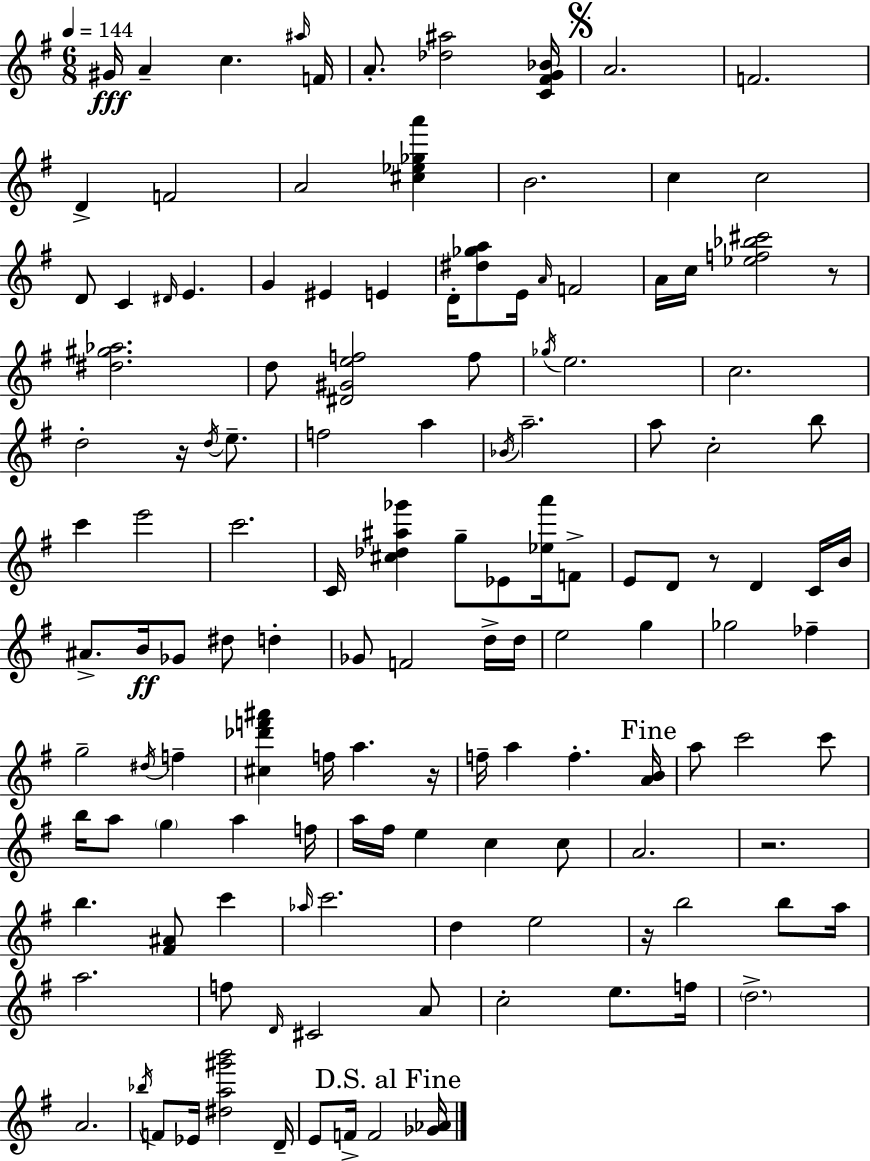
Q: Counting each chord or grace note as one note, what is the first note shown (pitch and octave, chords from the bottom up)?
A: G#4